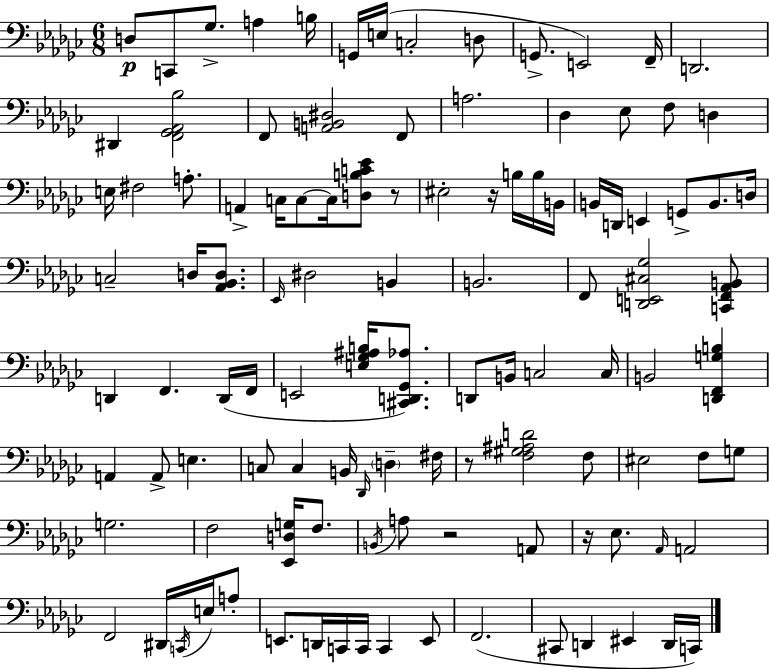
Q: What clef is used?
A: bass